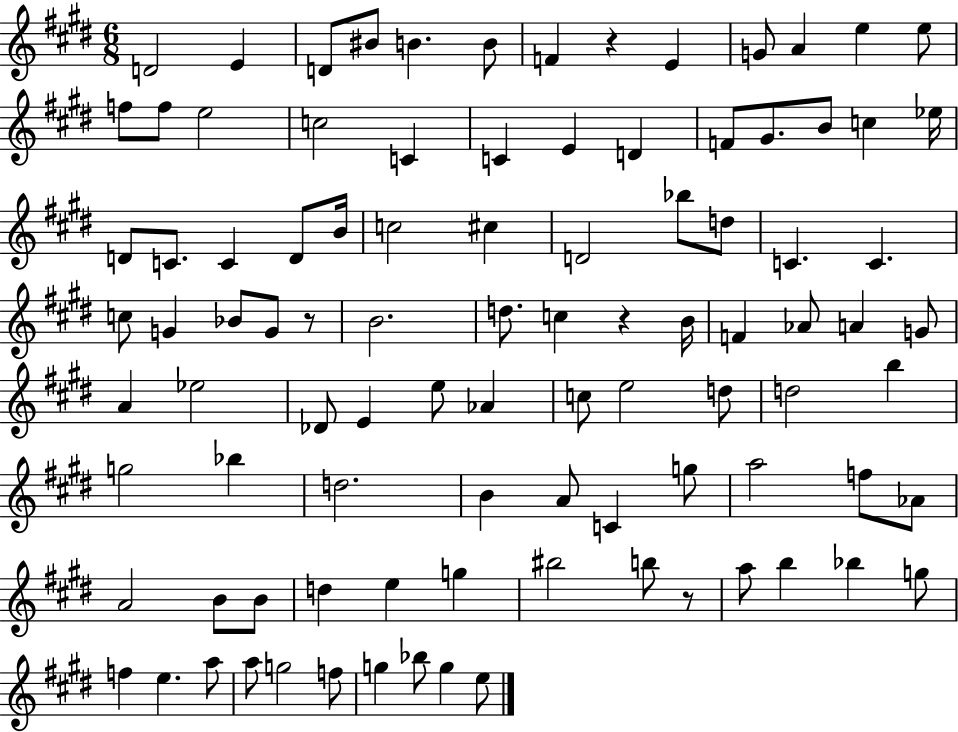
D4/h E4/q D4/e B#4/e B4/q. B4/e F4/q R/q E4/q G4/e A4/q E5/q E5/e F5/e F5/e E5/h C5/h C4/q C4/q E4/q D4/q F4/e G#4/e. B4/e C5/q Eb5/s D4/e C4/e. C4/q D4/e B4/s C5/h C#5/q D4/h Bb5/e D5/e C4/q. C4/q. C5/e G4/q Bb4/e G4/e R/e B4/h. D5/e. C5/q R/q B4/s F4/q Ab4/e A4/q G4/e A4/q Eb5/h Db4/e E4/q E5/e Ab4/q C5/e E5/h D5/e D5/h B5/q G5/h Bb5/q D5/h. B4/q A4/e C4/q G5/e A5/h F5/e Ab4/e A4/h B4/e B4/e D5/q E5/q G5/q B#5/h B5/e R/e A5/e B5/q Bb5/q G5/e F5/q E5/q. A5/e A5/e G5/h F5/e G5/q Bb5/e G5/q E5/e